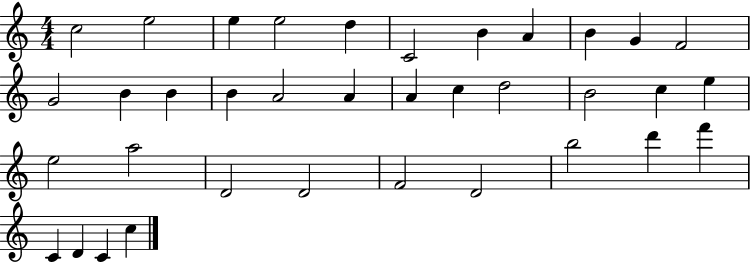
X:1
T:
M:4/4
L:1/8
K:C
c4 e4 | e2 e4 d2 | C4 B2 A2 | B2 G2 F4 |
G4 B2 B2 | B2 A4 A2 | A2 c2 d4 | B4 c2 e2 |
e4 a4 | D4 D4 | F4 D4 | b4 d'2 f'2 |
C2 D2 C2 c2 |]